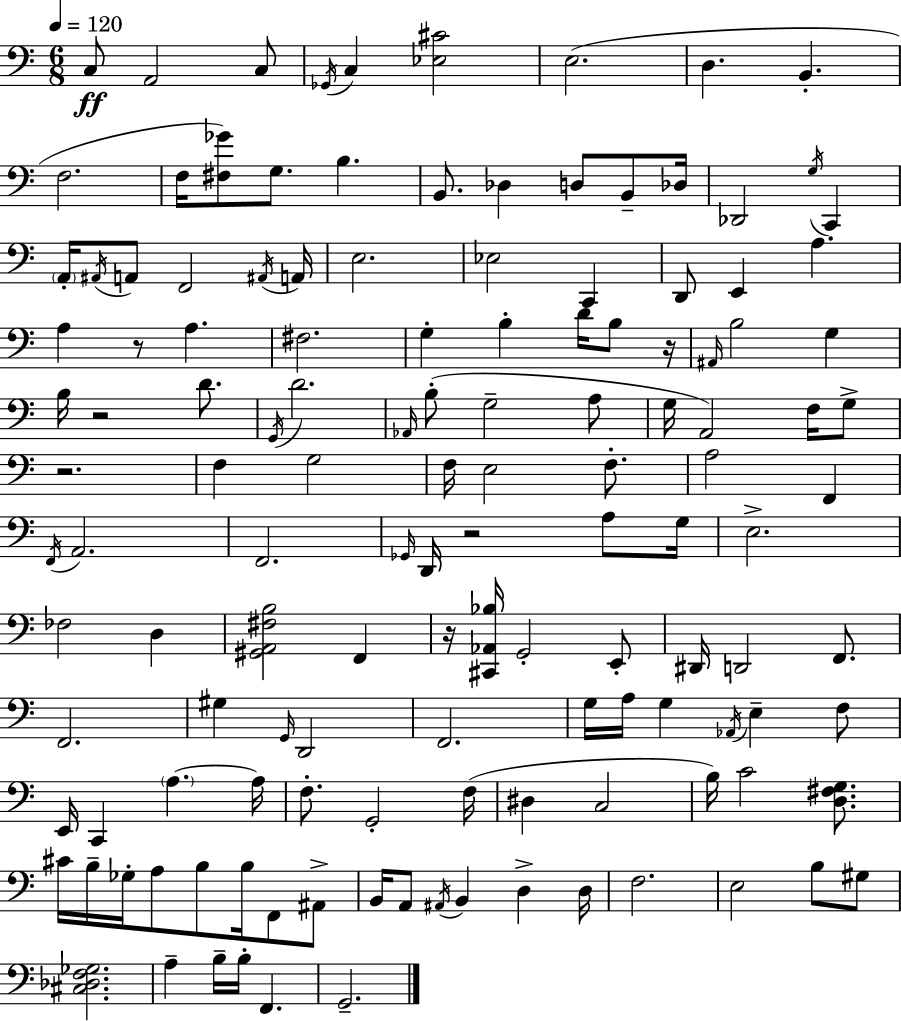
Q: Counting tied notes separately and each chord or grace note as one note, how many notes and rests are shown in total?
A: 134